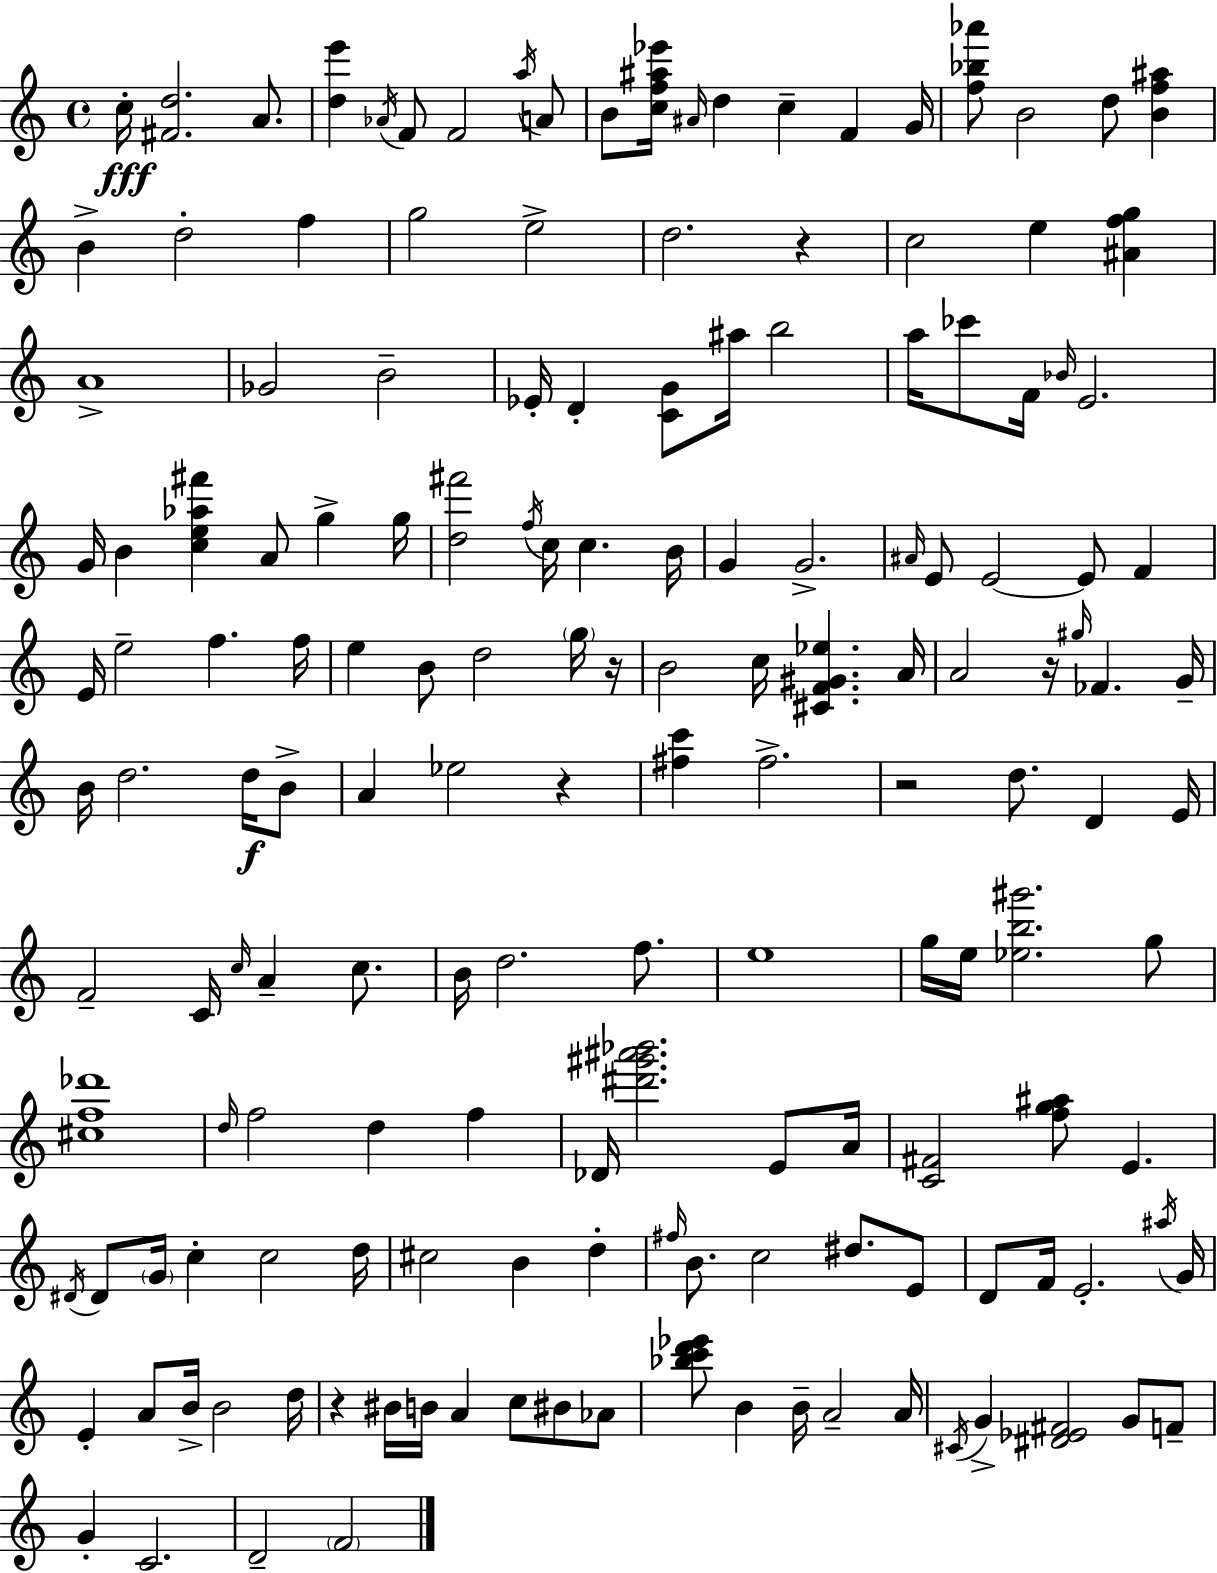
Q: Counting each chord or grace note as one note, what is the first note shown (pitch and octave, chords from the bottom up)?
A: C5